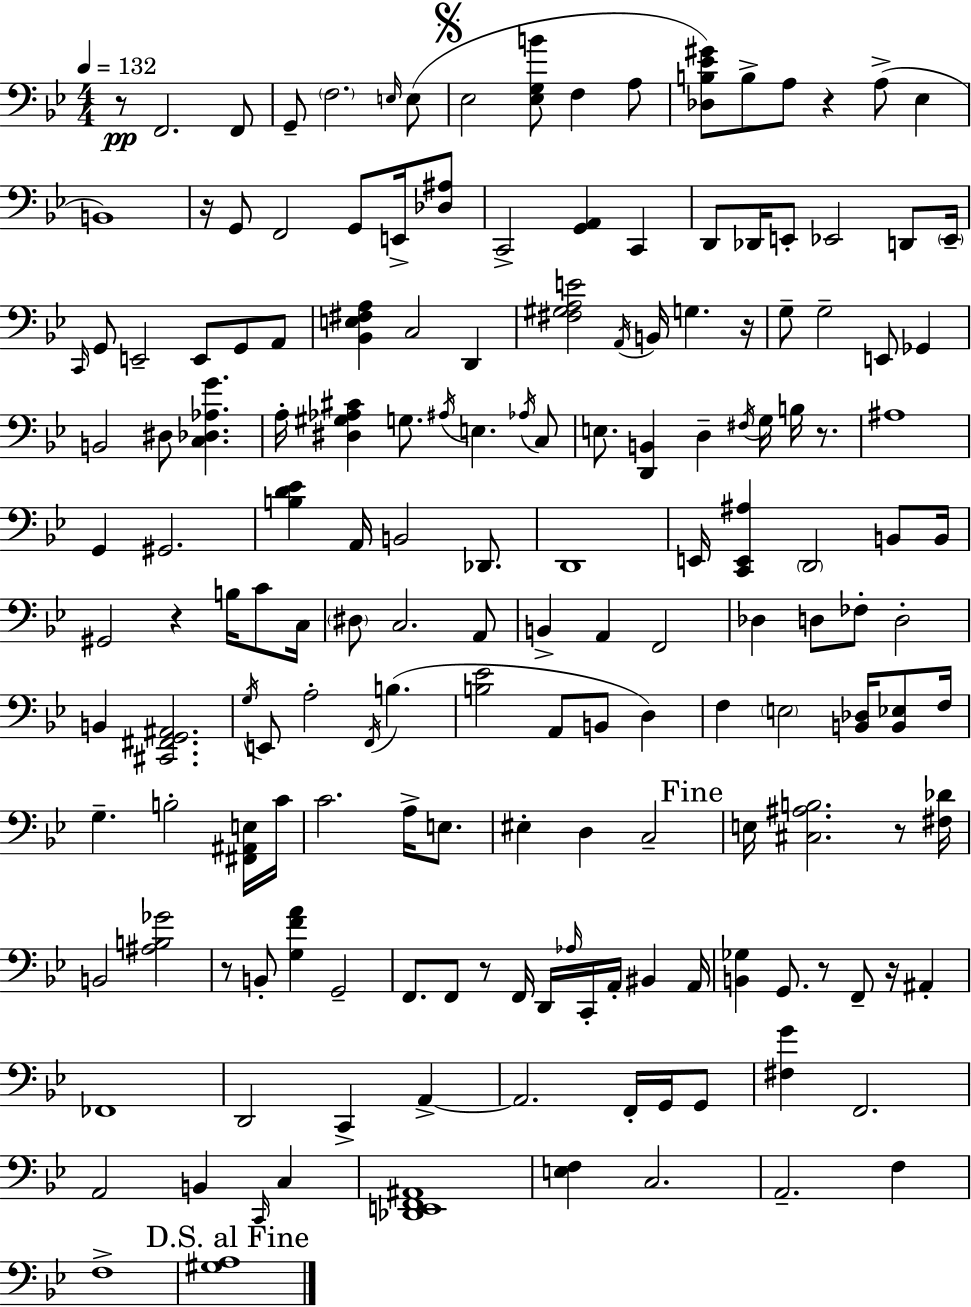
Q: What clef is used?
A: bass